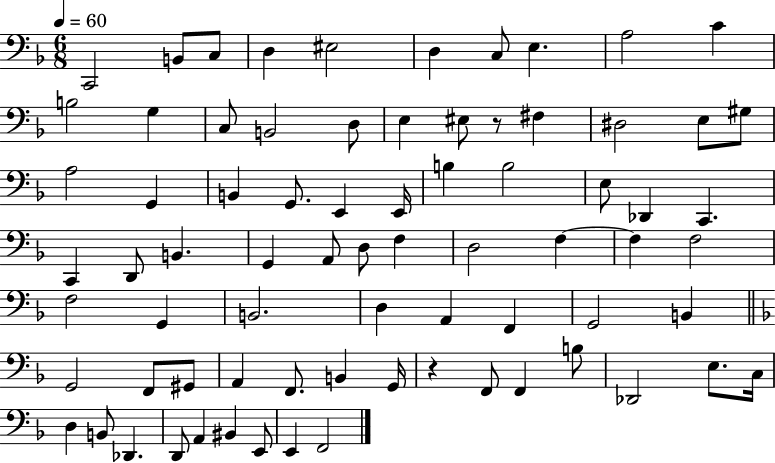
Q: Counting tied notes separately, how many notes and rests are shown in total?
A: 75